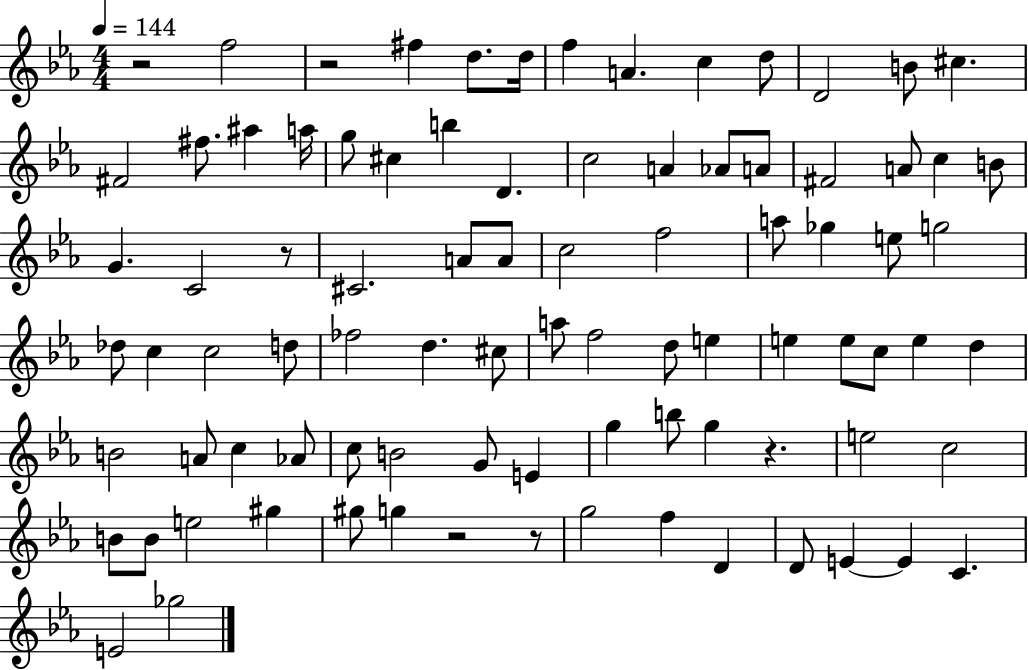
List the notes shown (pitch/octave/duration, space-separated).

R/h F5/h R/h F#5/q D5/e. D5/s F5/q A4/q. C5/q D5/e D4/h B4/e C#5/q. F#4/h F#5/e. A#5/q A5/s G5/e C#5/q B5/q D4/q. C5/h A4/q Ab4/e A4/e F#4/h A4/e C5/q B4/e G4/q. C4/h R/e C#4/h. A4/e A4/e C5/h F5/h A5/e Gb5/q E5/e G5/h Db5/e C5/q C5/h D5/e Fb5/h D5/q. C#5/e A5/e F5/h D5/e E5/q E5/q E5/e C5/e E5/q D5/q B4/h A4/e C5/q Ab4/e C5/e B4/h G4/e E4/q G5/q B5/e G5/q R/q. E5/h C5/h B4/e B4/e E5/h G#5/q G#5/e G5/q R/h R/e G5/h F5/q D4/q D4/e E4/q E4/q C4/q. E4/h Gb5/h